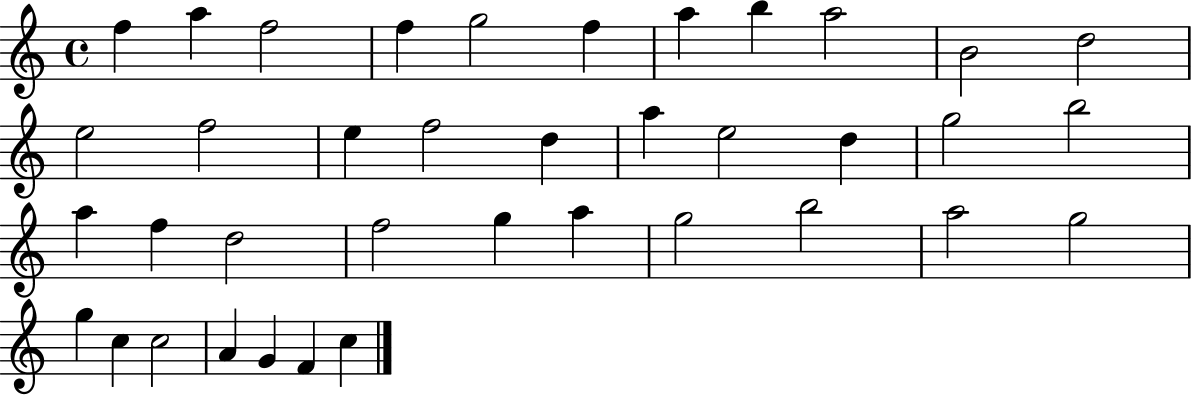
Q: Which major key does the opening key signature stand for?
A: C major